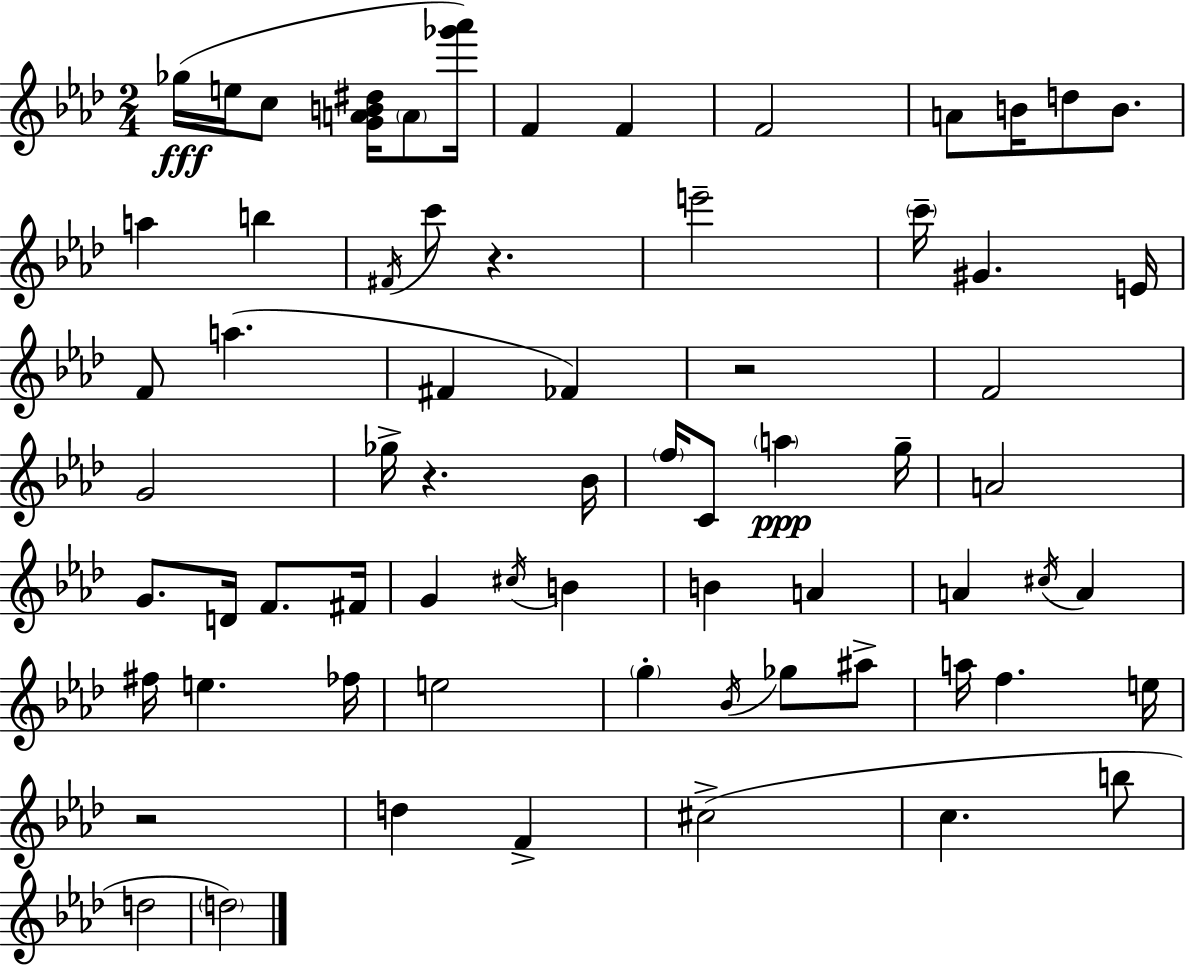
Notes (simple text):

Gb5/s E5/s C5/e [G4,A4,B4,D#5]/s A4/e [Gb6,Ab6]/s F4/q F4/q F4/h A4/e B4/s D5/e B4/e. A5/q B5/q {F#4/s} C6/e R/q. E6/h C6/s G#4/q. E4/s F4/e A5/q. F#4/q Fb4/q R/h F4/h G4/h Gb5/s R/q. Bb4/s F5/s C4/e A5/q G5/s A4/h G4/e. D4/s F4/e. F#4/s G4/q {C#5/s} B4/q B4/q A4/q A4/q {C#5/s} A4/q F#5/s E5/q. Fb5/s E5/h G5/q {Bb4/s} Gb5/e A#5/e A5/s F5/q. E5/s R/h D5/q F4/q C#5/h C5/q. B5/e D5/h D5/h